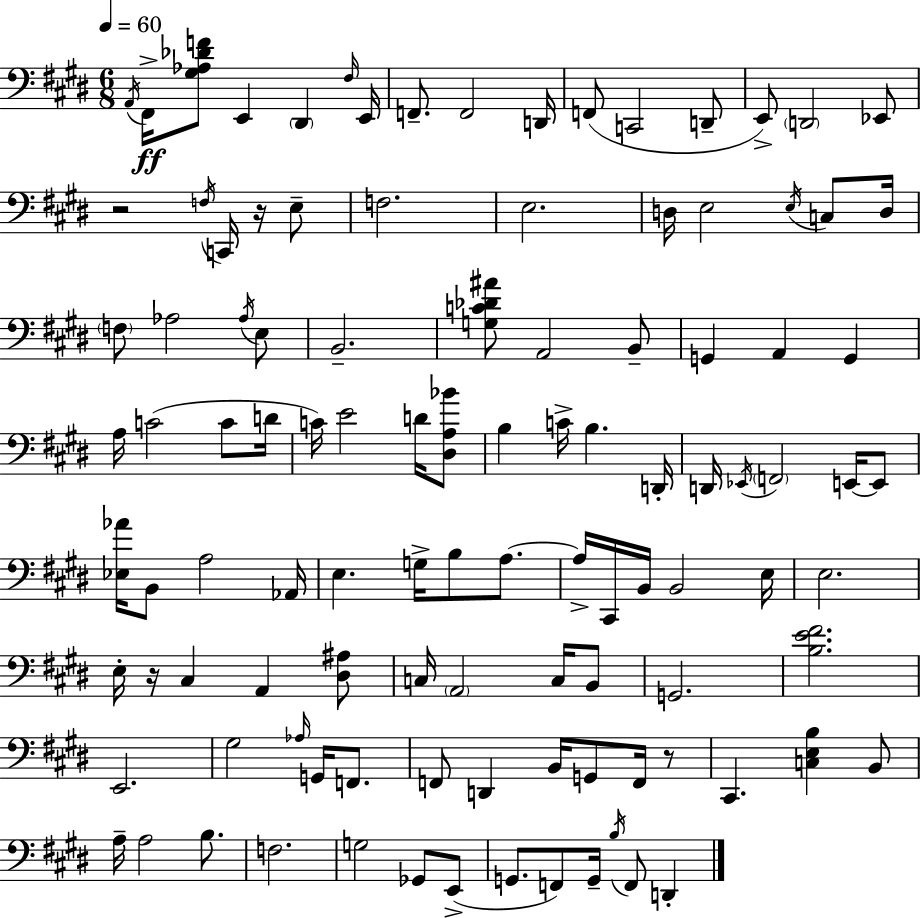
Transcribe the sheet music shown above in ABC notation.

X:1
T:
M:6/8
L:1/8
Q:1/4=60
K:E clef=bass
{/A,,/2} !ff!!accent!F,,/2 [G,_A,_D=F] E,,2 ^D,,2 {^F,/2} E,,/2 | !tenuto!=F,,3/2 =F,,4 =D,,/2 | (=F,, =C,,4 !tenuto!=D,, | !accent!E,,) =D,,4 _E,, |
z4 {/=F,/2} =C,,/2 z/2 !tenuto!E, | =F,6 | E,6 | =D,/2 E,4 {/E,/2} =C, =D,/2 |
=F, _A,4 {/_A,/2} E, | !tenuto!B,,6 | [=G,=C_D^A] =A,,4 !tenuto!B,, | =G,,2 A,,2 =G,,2 |
A,/2 (=C4 =C =D/2 | =C/2) E4 =D/2 [^D,A,_B] | B,2 !accent!=C/2 B,3 .=D,,/2 | =D,,/2 {/_E,,/2} =F,,4 =E,,/2- =E,, |
[_E,_A]/2 B,, =A,4 _A,,/2 | E,3 !accent!=G,/2 B, A,3/2- | !accent!A,/2 C,,/2 B,,/2 B,,4 E,/2 | E,6 |
.E,/2 z/2 C,2 A,,2 [D,^A,] | =C,/2 A,,4 =C,/2 B,, | =G,,6 | [B,EF]6 |
E,,6 | G,4 {_A,/2} =G,,/2 =F,,3/2 | =F,, =D,,2 B,,/2 =G,, =F,,/2 z | C,,3 [=C,E,B,]2 B,, |
!tenuto!A,/2 A,4 B,3/2 | =F,6 | =G,4 _G,, (!accent!E,, | =G,,3/2 =F,,) !tenuto!=G,,/2 {/B,/2} =F,, .=D,,2 |]